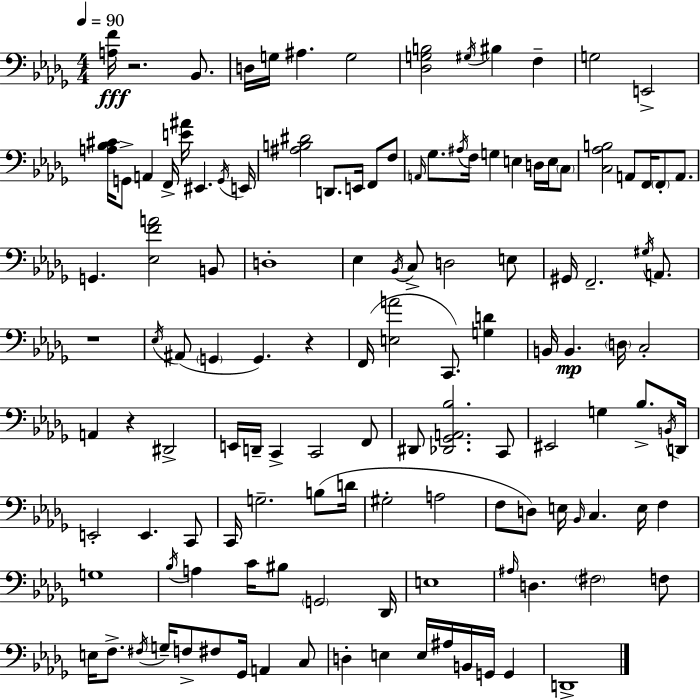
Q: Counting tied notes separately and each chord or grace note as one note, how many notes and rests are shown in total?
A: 128